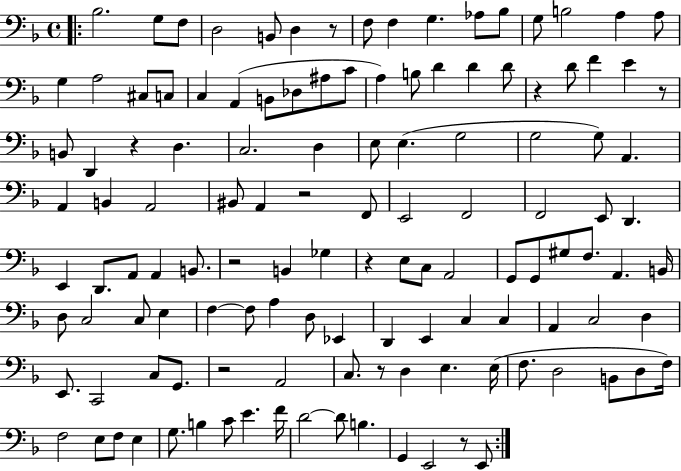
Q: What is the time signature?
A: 4/4